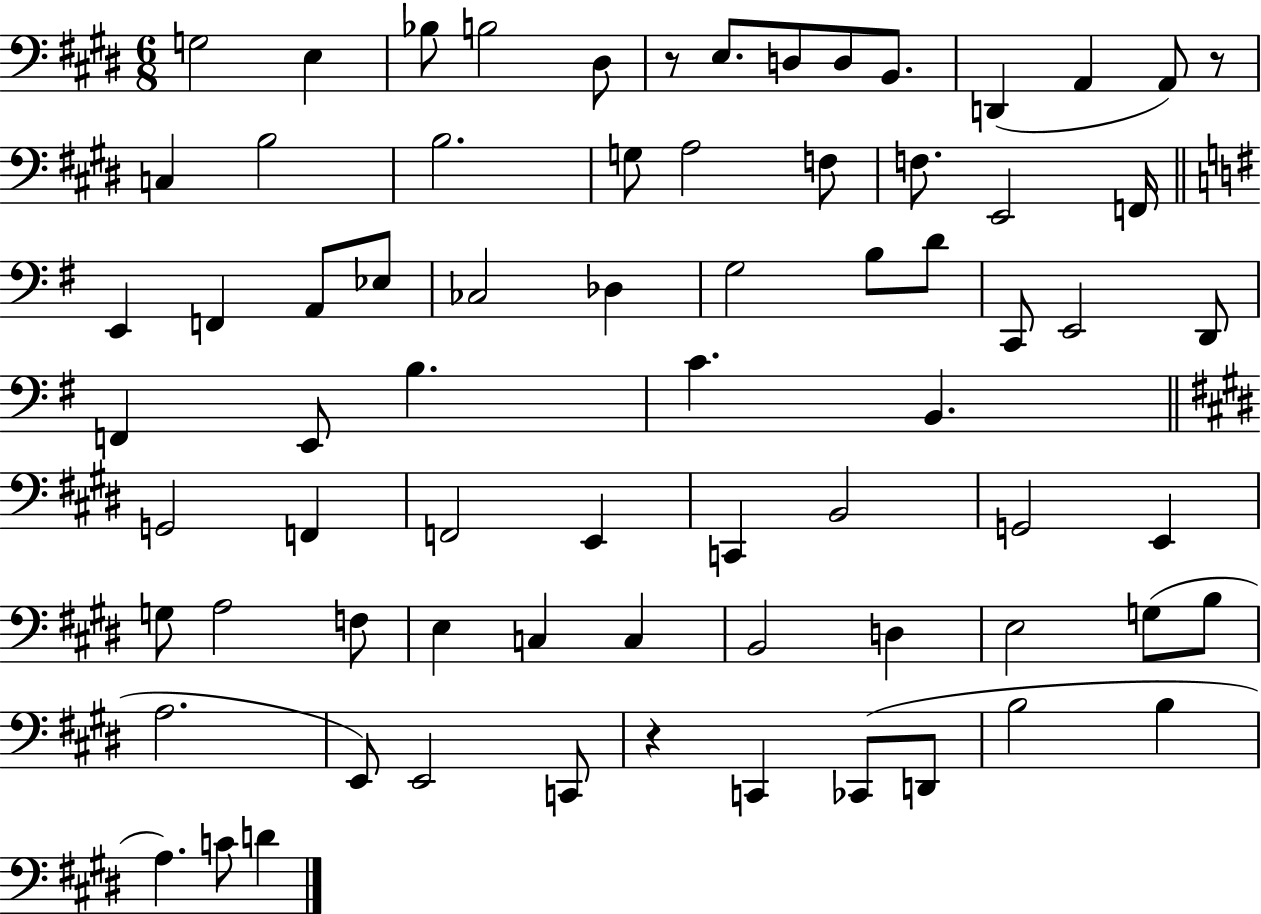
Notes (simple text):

G3/h E3/q Bb3/e B3/h D#3/e R/e E3/e. D3/e D3/e B2/e. D2/q A2/q A2/e R/e C3/q B3/h B3/h. G3/e A3/h F3/e F3/e. E2/h F2/s E2/q F2/q A2/e Eb3/e Cb3/h Db3/q G3/h B3/e D4/e C2/e E2/h D2/e F2/q E2/e B3/q. C4/q. B2/q. G2/h F2/q F2/h E2/q C2/q B2/h G2/h E2/q G3/e A3/h F3/e E3/q C3/q C3/q B2/h D3/q E3/h G3/e B3/e A3/h. E2/e E2/h C2/e R/q C2/q Cb2/e D2/e B3/h B3/q A3/q. C4/e D4/q